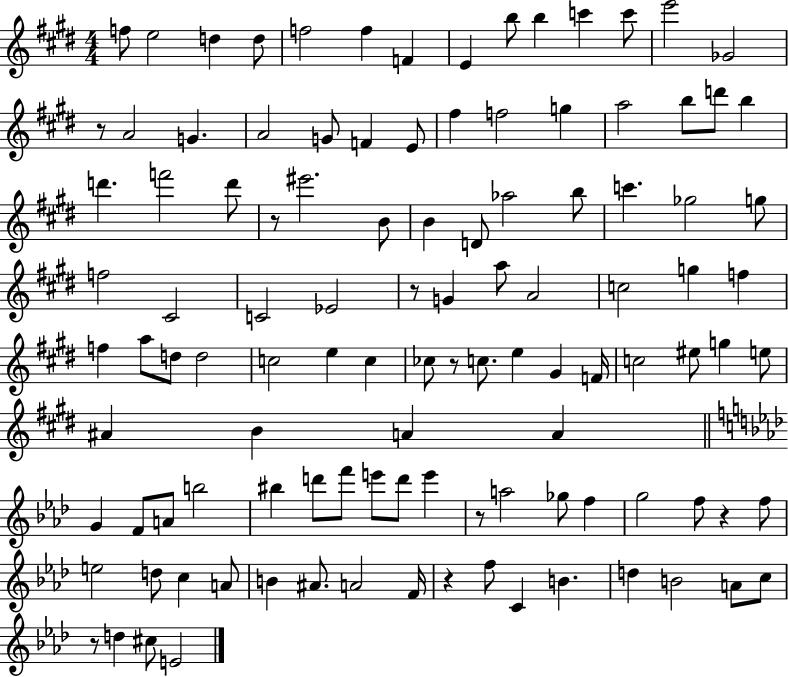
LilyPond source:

{
  \clef treble
  \numericTimeSignature
  \time 4/4
  \key e \major
  f''8 e''2 d''4 d''8 | f''2 f''4 f'4 | e'4 b''8 b''4 c'''4 c'''8 | e'''2 ges'2 | \break r8 a'2 g'4. | a'2 g'8 f'4 e'8 | fis''4 f''2 g''4 | a''2 b''8 d'''8 b''4 | \break d'''4. f'''2 d'''8 | r8 eis'''2. b'8 | b'4 d'8 aes''2 b''8 | c'''4. ges''2 g''8 | \break f''2 cis'2 | c'2 ees'2 | r8 g'4 a''8 a'2 | c''2 g''4 f''4 | \break f''4 a''8 d''8 d''2 | c''2 e''4 c''4 | ces''8 r8 c''8. e''4 gis'4 f'16 | c''2 eis''8 g''4 e''8 | \break ais'4 b'4 a'4 a'4 | \bar "||" \break \key f \minor g'4 f'8 a'8 b''2 | bis''4 d'''8 f'''8 e'''8 d'''8 e'''4 | r8 a''2 ges''8 f''4 | g''2 f''8 r4 f''8 | \break e''2 d''8 c''4 a'8 | b'4 ais'8. a'2 f'16 | r4 f''8 c'4 b'4. | d''4 b'2 a'8 c''8 | \break r8 d''4 cis''8 e'2 | \bar "|."
}